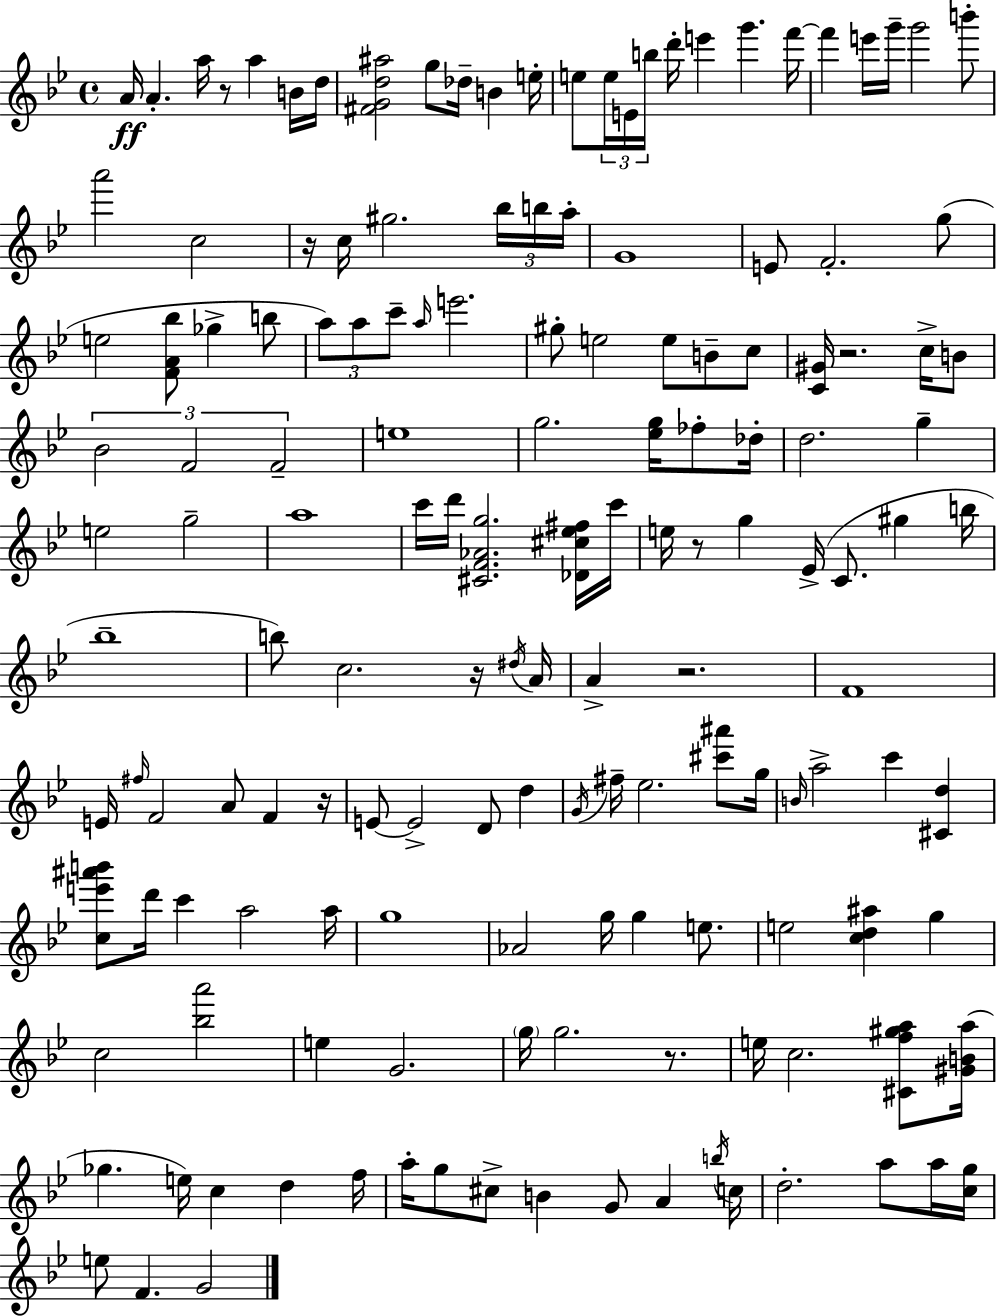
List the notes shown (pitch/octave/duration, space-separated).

A4/s A4/q. A5/s R/e A5/q B4/s D5/s [F#4,G4,D5,A#5]/h G5/e Db5/s B4/q E5/s E5/e 3(E5/s E4/s B5/s) D6/s E6/q G6/q. F6/s F6/q E6/s G6/s G6/h B6/e A6/h C5/h R/s C5/s G#5/h. 3(Bb5/s B5/s A5/s) G4/w E4/e F4/h. G5/e E5/h [F4,A4,Bb5]/e Gb5/q B5/e 3(A5/e A5/e C6/e) {A5/s} E6/h. G#5/e E5/h E5/e B4/e C5/e [C4,G#4]/s R/h. C5/s B4/e 3(Bb4/h F4/h F4/h) E5/w G5/h. [Eb5,G5]/s Fb5/e Db5/s D5/h. G5/q E5/h G5/h A5/w C6/s D6/s [C#4,F4,Ab4,G5]/h. [Db4,C#5,Eb5,F#5]/s C6/s E5/s R/e G5/q Eb4/s C4/e. G#5/q B5/s Bb5/w B5/e C5/h. R/s {D#5/s} A4/s A4/q R/h. F4/w E4/s {F#5/s} F4/h A4/e F4/q R/s E4/e E4/h D4/e D5/q {G4/s} F#5/s Eb5/h. [C#6,A#6]/e G5/s {B4/s} A5/h C6/q [C#4,D5]/q [C5,E6,A#6,B6]/e D6/s C6/q A5/h A5/s G5/w Ab4/h G5/s G5/q E5/e. E5/h [C5,D5,A#5]/q G5/q C5/h [Bb5,A6]/h E5/q G4/h. G5/s G5/h. R/e. E5/s C5/h. [C#4,F5,G#5,A5]/e [G#4,B4,A5]/s Gb5/q. E5/s C5/q D5/q F5/s A5/s G5/e C#5/e B4/q G4/e A4/q {B5/s} C5/s D5/h. A5/e A5/s [C5,G5]/s E5/e F4/q. G4/h